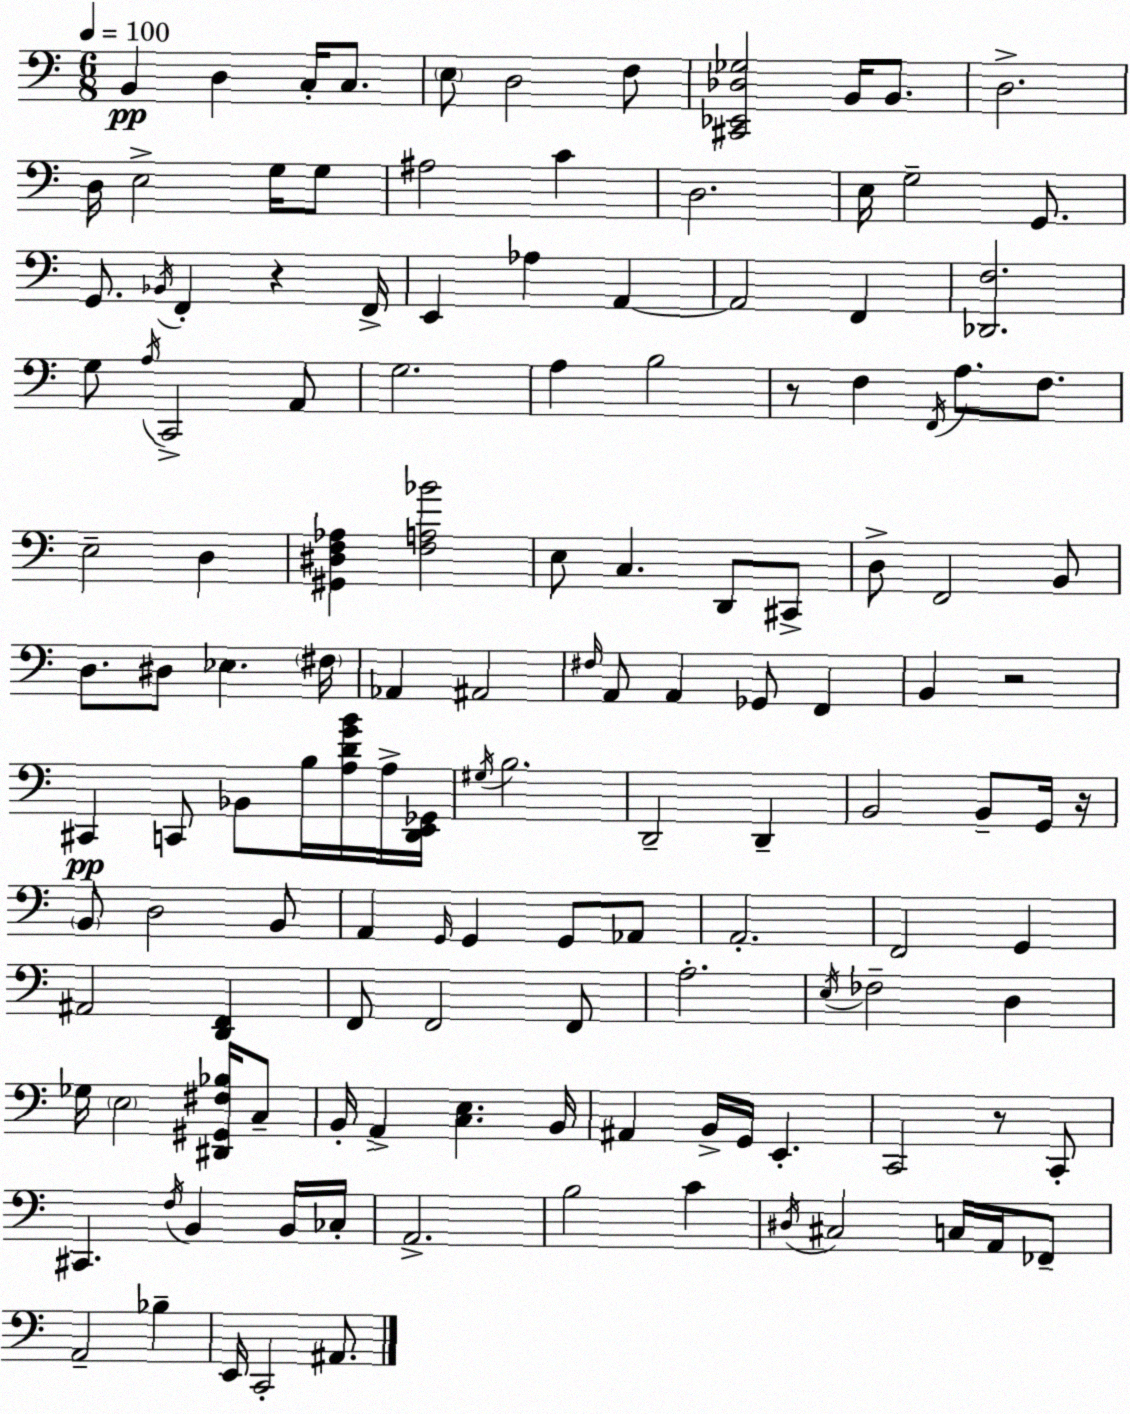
X:1
T:
M:6/8
L:1/8
Q:1/4=100
K:C clef=bass
!pp!B,,2 D,2 .C,/2 C,3/2 | E, D,4 F, | [^C,,_E,,_D,_G,]4 B,,/2 B,,3/2 | !accent!D,6 |
D,/2 !accent!E,4 G,/2 G, | ^A,4 C2 | D,6 | E,/2 !tenuto!G,4 G,,3/2 |
G,,3/2 {/_B,,/2} .F,,2 z2 !accent!F,,/2 | E,,2 _A,2 =A,,2- | A,,4 F,,2 | [_D,,F,]6 |
G, {/A,/2} !accent!C,,4 A,, | G,6 | A,2 B,4 | z F,2 {/F,,/2} A,3/2 F,3/2 |
!tenuto!E,4 D,2 | [^G,,^D,F,_A,]2 [F,=A,_B]4 | E, C,3 D,, !accent!^C,, | !accent!D, F,,4 B,, |
D,3/2 ^D, _E,3 ^F,/2 | _A,,2 ^A,,4 | {^F,/2} A,, A,,2 _G,, =F,,2 | B,,2 z4 |
!pp!^C,,2 =C,, _B,, =B,/2 [A,DG=B]/2 !accent!A,/2 [D,,E,,_G,,]/2 | {/^G,/2} B,6 | !tenuto!D,,4 !tenuto!D,,2 | B,,4 !tenuto!B,, G,,/2 z/2 |
B,, D,4 B,, | A,,2 {G,,/2} G,,2 G,, _A,, | .A,,6 | F,,4 G,,2 |
^A,,4 [D,,F,,]2 | F,, F,,4 F,, | .A,6 | {/E,/2} !tenuto!_F,4 D,2 |
_G,/2 E,4 [^D,,^G,,^F,_B,]/2 !tenuto!C, | .B,,/2 !accent!A,,2 [C,E,]3 B,,/2 | ^A,,2 !accent!B,,/2 G,,/2 .E,,3 | C,,4 z .C,, |
^C,,3 {/F,/2} B,,2 B,,/2 ._C,/2 | !accent!A,,6 | B,4 C2 | {/^D,/2} ^C,4 =C,/2 A,,/2 !tenuto!_F,, |
!tenuto!A,,4 !tenuto!_B,2 | E,,/2 .C,,4 ^A,,3/2 |]